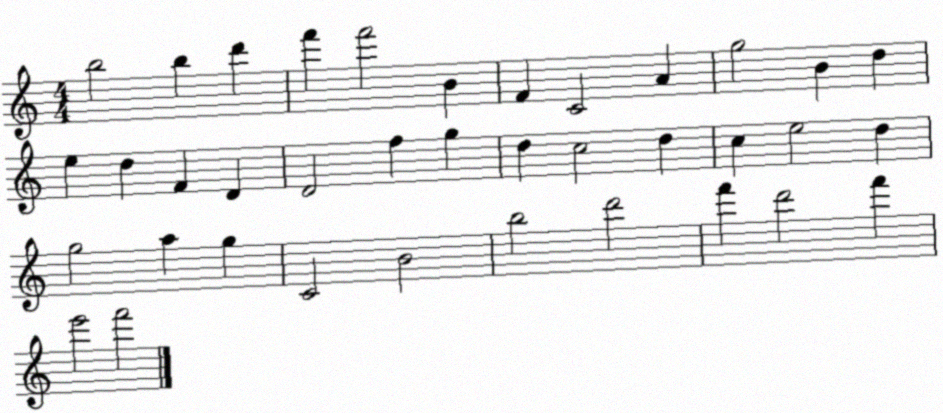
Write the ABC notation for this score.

X:1
T:
M:4/4
L:1/8
K:C
b4 b2 d'2 | f'2 f'4 B2 | F2 C4 A2 | g4 B2 d2 |
e2 d2 F2 D2 | D4 f2 g2 | d2 c4 d2 | c2 e4 d2 |
g4 a2 g2 | C4 B4 | b4 d'4 | f'2 d'4 f'2 |
e'4 f'4 |]